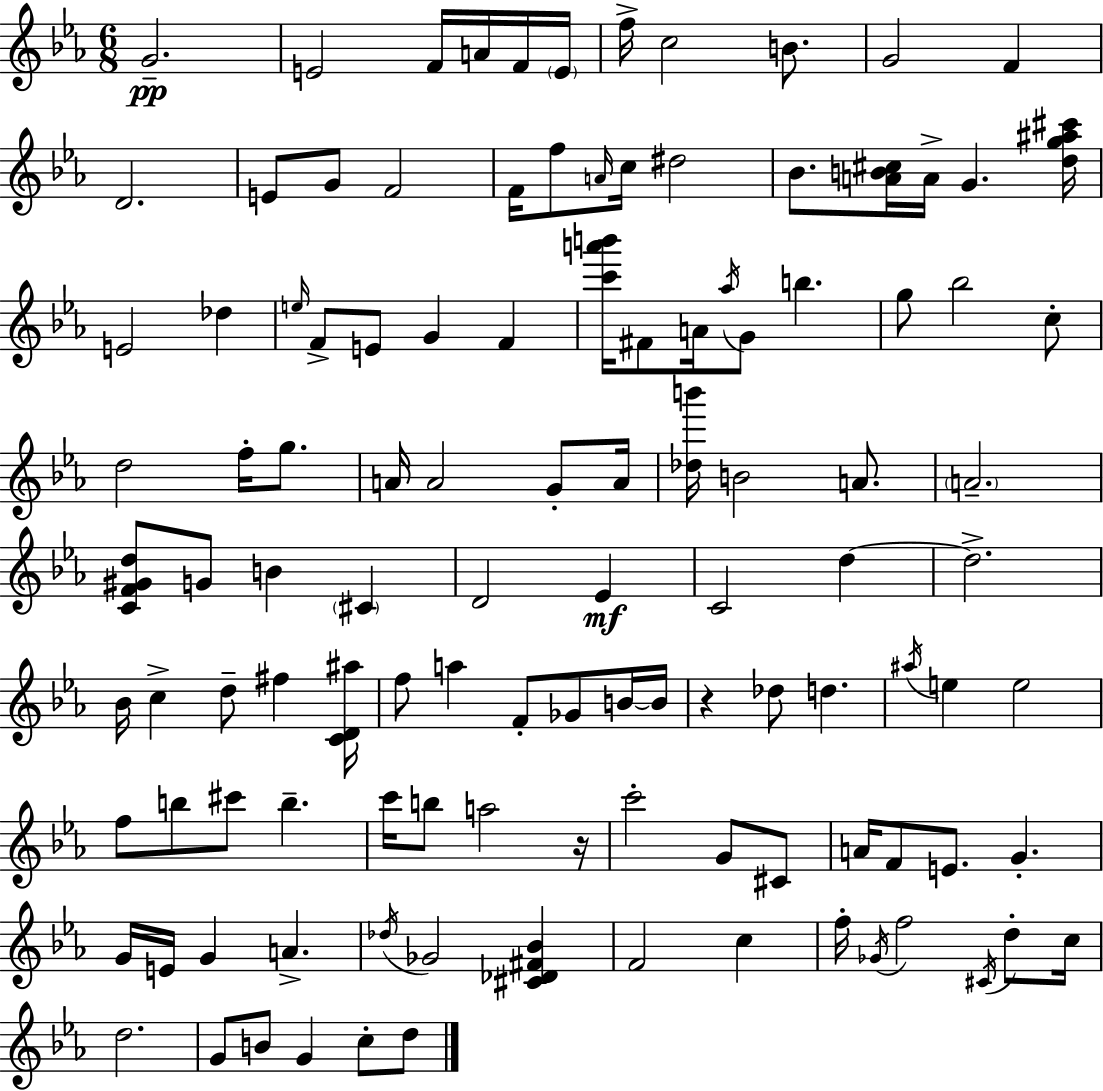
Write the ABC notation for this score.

X:1
T:
M:6/8
L:1/8
K:Eb
!pp!!tenuto!G6 | =E4 F/2 =A/2 F/2 =E/2 | !accent!f/2 c4 =B3/2 | G4 F2 |
D6 | =E G F4 | F/2 f {=A/2} c/2 ^d4 | B3/2 [=A=B^c]/2 !accent!=A/2 G3 [dg^a^c']/2 |
=E4 _d2 | {=e/2} !accent!F =E G2 F2 | [c'=a'=b']/2 ^F =A/2 {/_a/2} G =b3 | g b4 .c |
d4 .f/2 g3/2 | =A/2 =A4 .G =A/2 | [_d=b']/2 =B4 =A3/2 | !tenuto!=A6 |
[CF^Gd] =G =B2 ^C2 | D4 !mf!E2 | C4 d2- | !accent!d6 |
B/2 !accent!c2 !tenuto!d ^f2 [CD^a]/2 | f =a2 .F _G =B/2- =B/2 | z2 _d =d3 | {/^a/2} =e2 =e4 |
f =b ^c' !tenuto!=b3 | c'/2 =b =a4 z/2 | .c'4 G ^C | =A/2 F =E3/2 .G3 |
G/2 =E/2 G2 !accent!=A3 | {/_d/2} _G4 [^C_D^FB]2 | F4 c2 | .f/2 {/_G/2} f4 {/^C/2} .d =c/2 |
d6 | G =B G2 .c d |]